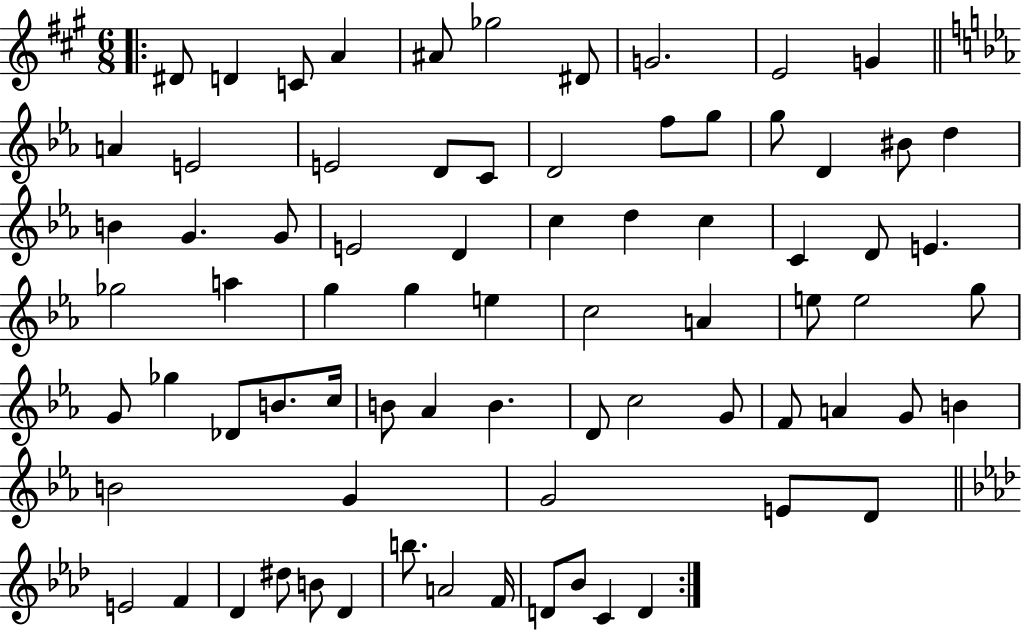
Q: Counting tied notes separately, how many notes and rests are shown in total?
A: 76